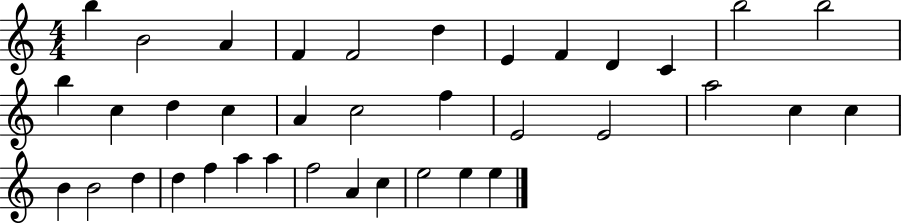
X:1
T:
M:4/4
L:1/8
K:C
b2 B4 A2 | F2 F4 d2 | E2 F2 D2 C2 | b4 b4 |
b2 c2 d2 c2 | A2 c4 f2 | E4 E4 | a4 c2 c2 |
B2 B4 d2 | d2 f2 a2 a2 | f4 A2 c2 | e4 e2 e2 |]